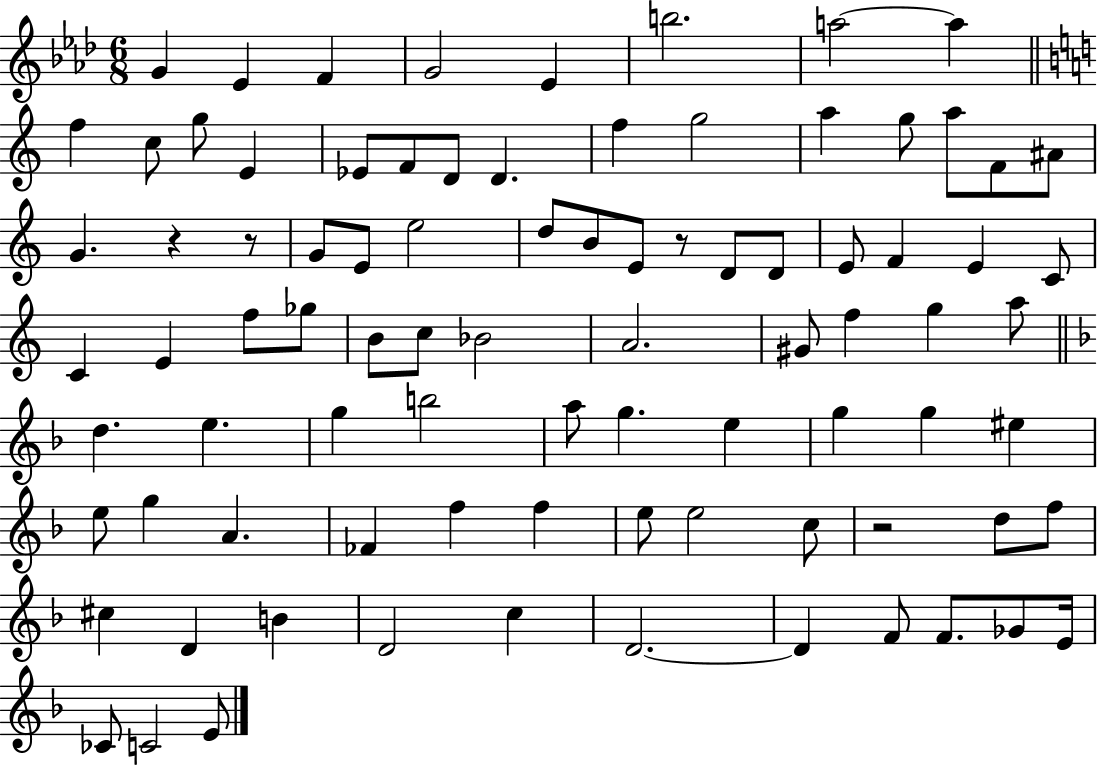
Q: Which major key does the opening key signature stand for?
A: Ab major